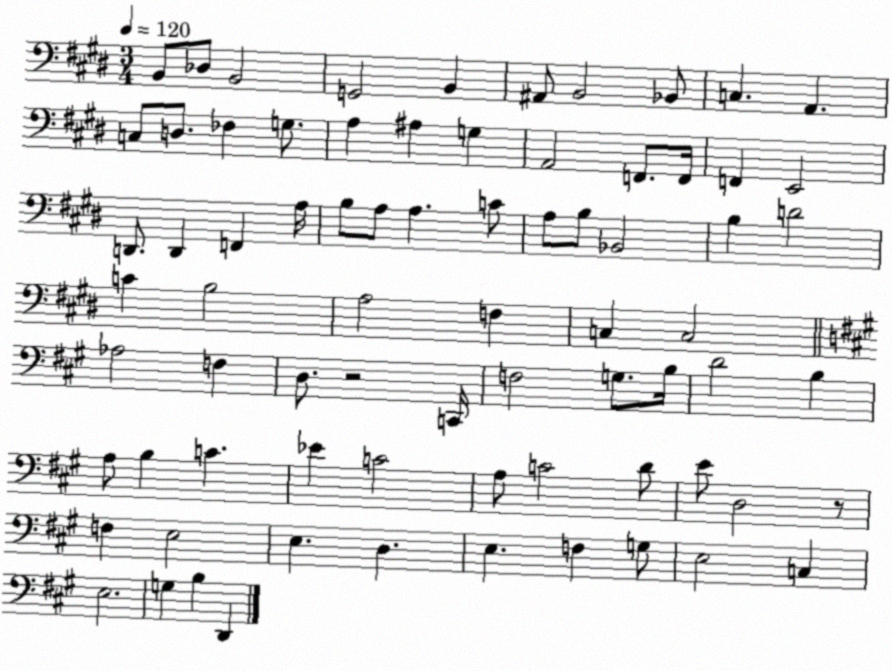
X:1
T:
M:3/4
L:1/8
Q:1/4=120
K:E clef=bass
B,, _D, B,,4 | =G,,4 B,,2 | ^A,, B,,4 _B,, | =C,3 A,,3 |
=C, =D,3/2 _F,2 =G,3/2 | A,2 ^A,2 =G,2 | A,,4 =F,,3/2 =F,,/2 | =F,,2 E,,4 |
=D,,3/2 =D,,2 =F,,2 A,/2 | B, A, A,3 =C | A, B, _B,,4 | B,2 =D4 |
=C2 B,4 | A,4 =F,2 | =C,2 =C,4 ||
K:A clef=bass
_A,4 =F,2 | D,3/2 z4 =C,,/2 | =F,4 =G,3/2 B,/2 | D4 B,2 |
A, B,2 =C3 | _E2 =C4 | A, =C4 D | E D,4 z |
=F,2 E,4 | E,3 D,3 | E,3 =F,2 =G, | E,4 =C,2 |
E,6 | =G,2 B,2 D,,2 |]